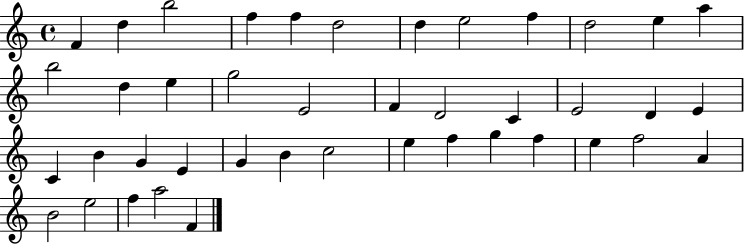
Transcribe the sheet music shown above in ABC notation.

X:1
T:
M:C
L:1/8
K:C
F2 d2 b4 | f2 f2 d4 | d2 e4 f2 | d4 e2 a2 |
b4 d2 e2 | g4 E4 | F2 D4 C2 | E4 D2 E2 |
C2 B2 G2 E2 | G2 B2 c4 | e2 f2 g2 f2 | e2 f4 A2 |
B4 e4 | f2 a4 F2 |]